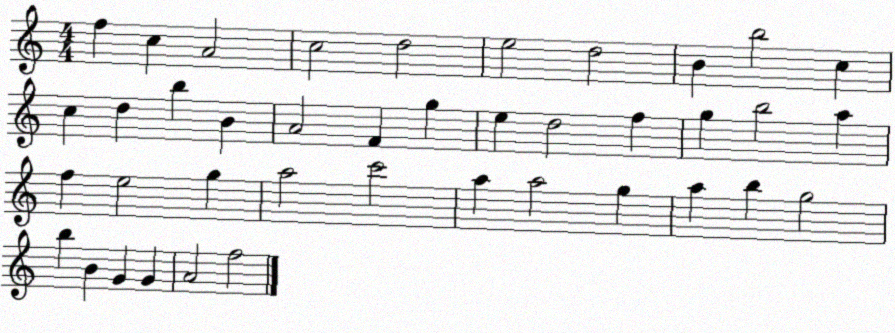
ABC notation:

X:1
T:
M:4/4
L:1/8
K:C
f2 c2 A4 | c4 d4 | e4 d4 | B2 b4 c2 |
c2 d2 b2 B2 | A4 F2 g2 | e2 d4 f2 | g2 b4 a2 |
f2 e4 g2 | a4 c'4 | a2 a4 g2 | a2 b2 g4 |
b2 B2 G2 G2 | A4 f4 |]